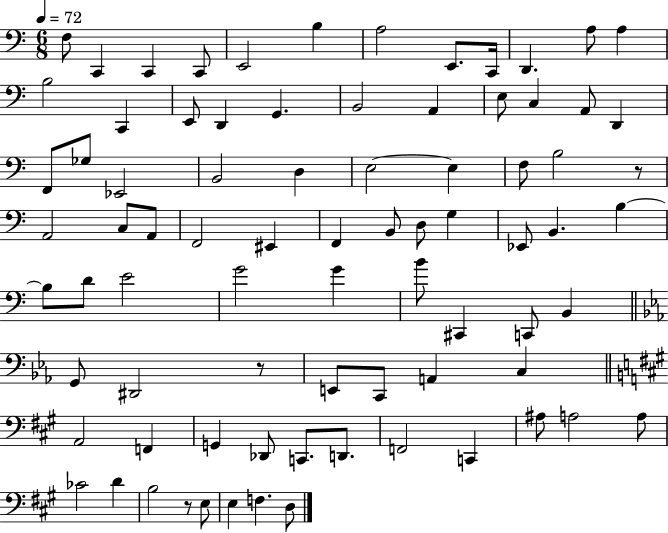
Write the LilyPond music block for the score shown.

{
  \clef bass
  \numericTimeSignature
  \time 6/8
  \key c \major
  \tempo 4 = 72
  f8 c,4 c,4 c,8 | e,2 b4 | a2 e,8. c,16 | d,4. a8 a4 | \break b2 c,4 | e,8 d,4 g,4. | b,2 a,4 | e8 c4 a,8 d,4 | \break f,8 ges8 ees,2 | b,2 d4 | e2~ e4 | f8 b2 r8 | \break a,2 c8 a,8 | f,2 eis,4 | f,4 b,8 d8 g4 | ees,8 b,4. b4~ | \break b8 d'8 e'2 | g'2 g'4 | b'8 cis,4 c,8 b,4 | \bar "||" \break \key ees \major g,8 dis,2 r8 | e,8 c,8 a,4 c4 | \bar "||" \break \key a \major a,2 f,4 | g,4 des,8 c,8. d,8. | f,2 c,4 | ais8 a2 a8 | \break ces'2 d'4 | b2 r8 e8 | e4 f4. d8 | \bar "|."
}